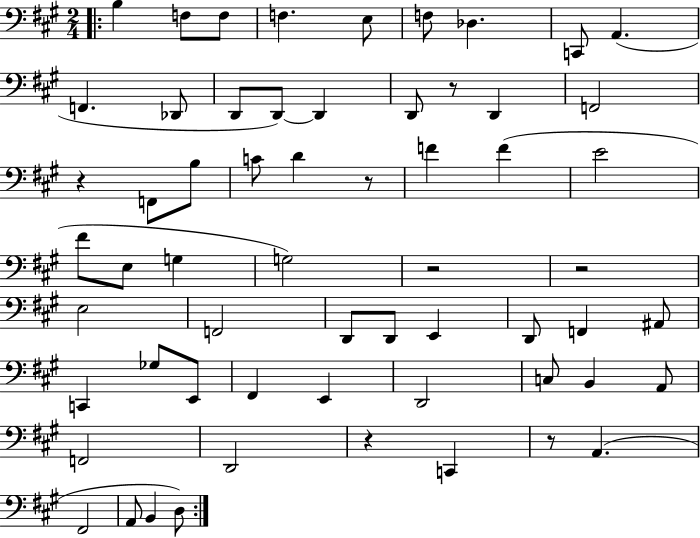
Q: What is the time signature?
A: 2/4